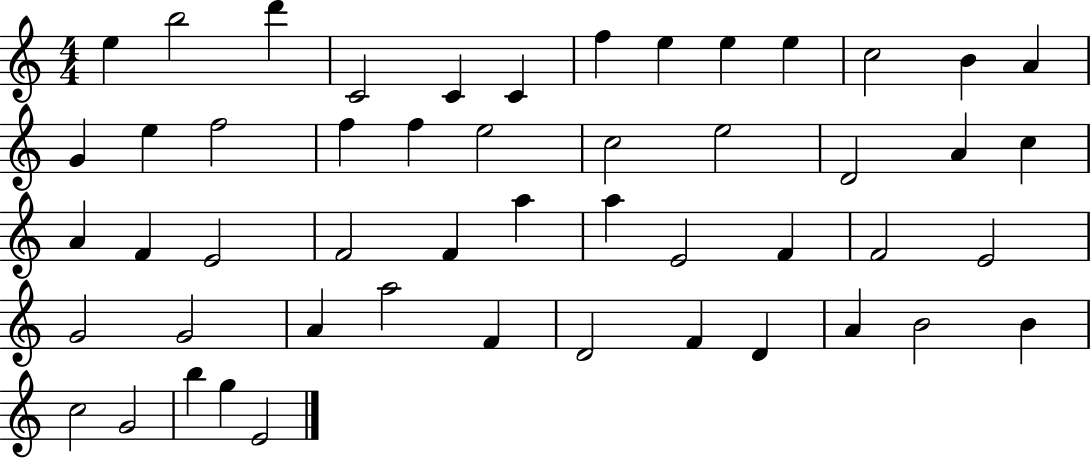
E5/q B5/h D6/q C4/h C4/q C4/q F5/q E5/q E5/q E5/q C5/h B4/q A4/q G4/q E5/q F5/h F5/q F5/q E5/h C5/h E5/h D4/h A4/q C5/q A4/q F4/q E4/h F4/h F4/q A5/q A5/q E4/h F4/q F4/h E4/h G4/h G4/h A4/q A5/h F4/q D4/h F4/q D4/q A4/q B4/h B4/q C5/h G4/h B5/q G5/q E4/h